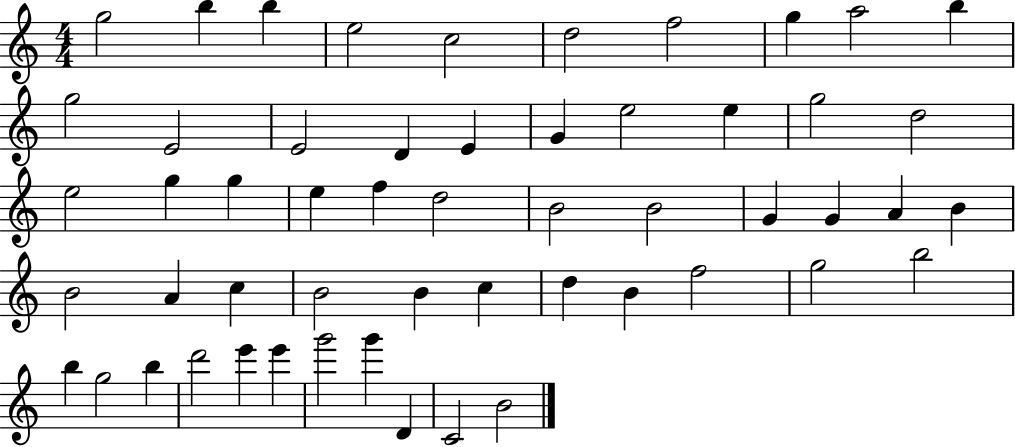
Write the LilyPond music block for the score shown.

{
  \clef treble
  \numericTimeSignature
  \time 4/4
  \key c \major
  g''2 b''4 b''4 | e''2 c''2 | d''2 f''2 | g''4 a''2 b''4 | \break g''2 e'2 | e'2 d'4 e'4 | g'4 e''2 e''4 | g''2 d''2 | \break e''2 g''4 g''4 | e''4 f''4 d''2 | b'2 b'2 | g'4 g'4 a'4 b'4 | \break b'2 a'4 c''4 | b'2 b'4 c''4 | d''4 b'4 f''2 | g''2 b''2 | \break b''4 g''2 b''4 | d'''2 e'''4 e'''4 | g'''2 g'''4 d'4 | c'2 b'2 | \break \bar "|."
}